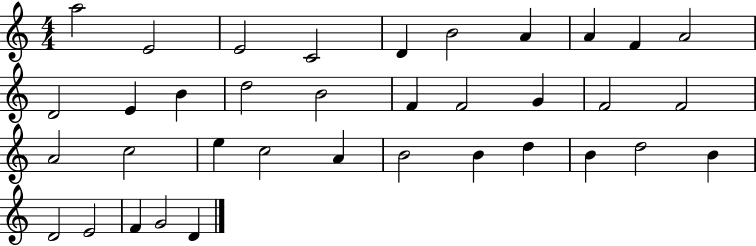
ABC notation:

X:1
T:
M:4/4
L:1/8
K:C
a4 E4 | E4 C4 | D2 B4 A2 | A2 F2 A4 |
D4 E2 B2 | d4 B4 | F2 F4 G2 | F4 F4 |
A4 c4 | e2 c4 A2 | B4 B2 d2 | B2 d4 B2 |
D4 E4 | F2 G4 D2 |]